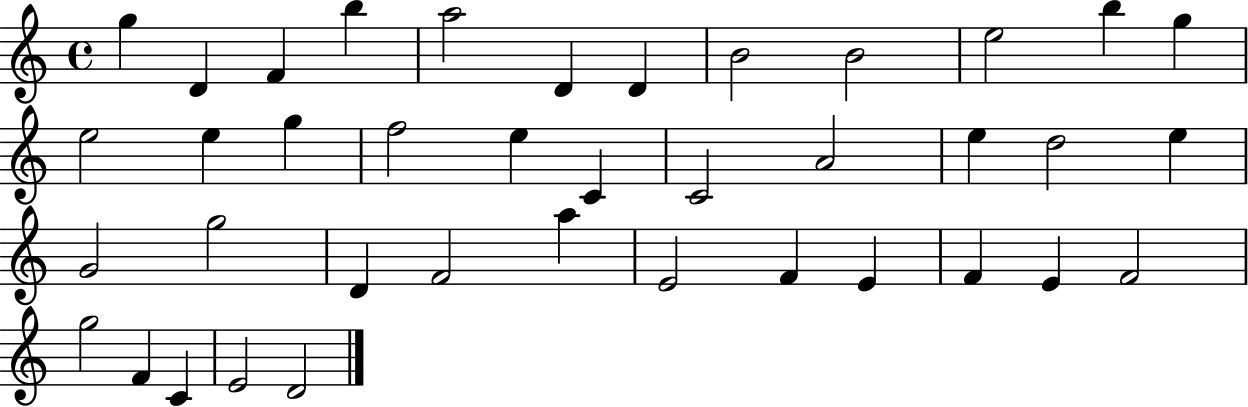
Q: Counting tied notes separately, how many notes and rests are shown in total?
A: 39